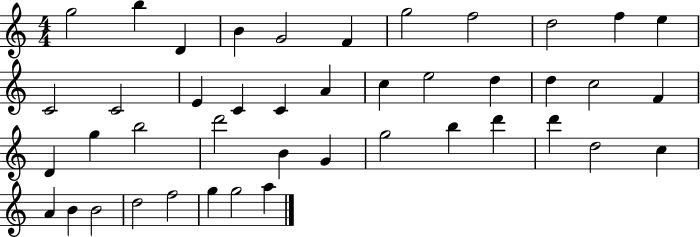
X:1
T:
M:4/4
L:1/8
K:C
g4 b2 D2 | B2 G4 F2 | g4 f4 | d4 f2 e2 |
C4 C4 | E2 C2 C2 A2 | c2 e4 d2 | d2 c4 F2 |
D2 g2 b4 | d'4 B2 G2 | g4 b2 d'2 | d'2 d4 c2 |
A2 B2 B4 | d4 f4 | g2 g4 a2 |]